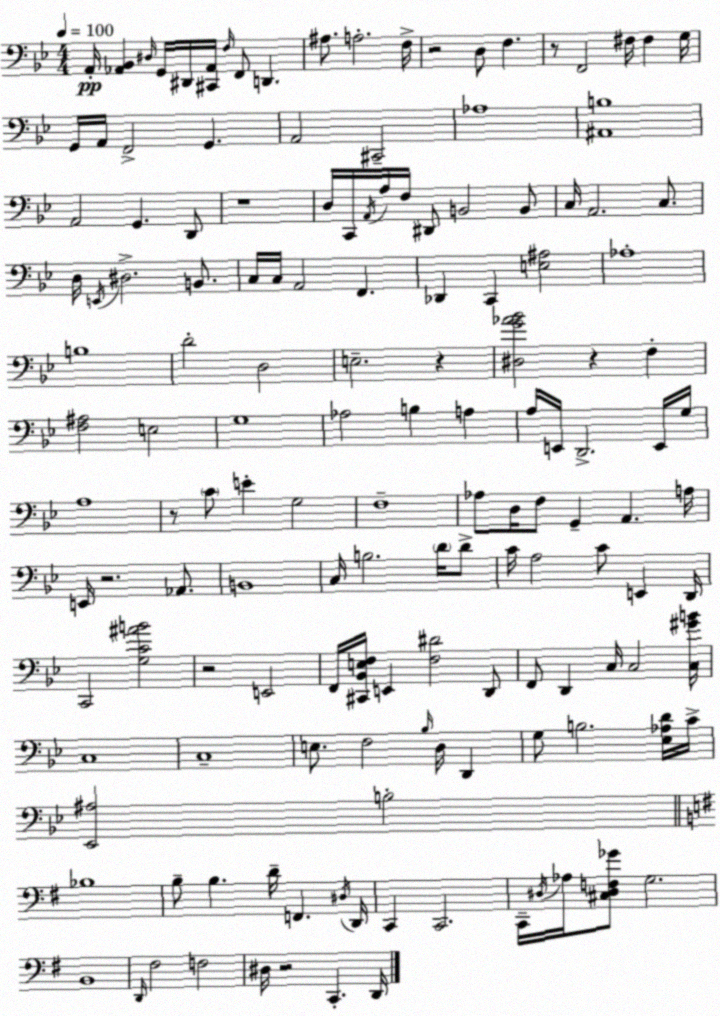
X:1
T:
M:4/4
L:1/8
Q:1/4=100
K:Gm clef=bass
!pp!.A,,/2 [_A,,B,,]2 {^D,/2} G,,/2 ^D,,/2 [^C,,_A,,]/2 {F,/2} F,, =D,,3 | ^A,3/2 .=A,6 !accent!F,/2 | z4 D, F,3 | z F,,4 ^F,/2 ^F,2 G,/2 |
G,,/2 A,,/2 !accent!F,,4 G,,3 | A,,4 !tenuto!^C,,4 | _A,8 | [^A,,=B,]8 |
A,,4 G,,3 D,, | z8 | D,/2 C,,/2 {/A,,/2} A,/2 F,/2 ^D,, =B,,4 =B,, | C,/2 A,,6 C,3/2 |
D,/2 {/=E,,/2} !accent!^D,6 =B,,3/2 | C,/2 C,/2 A,,4 F,,3 | _D,,2 C,,2 [=E,^A,]4 | ._A,8 |
=B,8 | .D4 D,4 | !tenuto!=E,6 z2 | [^D,G_AB]4 z2 .F,2 |
[F,^A,]4 =E,4 | G,8 | _A,4 =B,2 =A,2 | A,/2 =E,,/2 !accent!D,,6 =E,,/2 G,/2 |
A,8 | z C .=E2 G,4 | !tenuto!F,8 | _A, D,/2 F, !tenuto!G,,2 =A,,3 =A,/2 |
=E,,/2 z6 _A,,3/2 | =B,,8 | C,/2 =B,6 D/2 !accent!D | C/2 A,4 C =E,,2 D,,/2 |
C,,4 [G,C^A=B]4 | z4 =E,,4 | F,,/2 [^C,,B,,=E,F,]/2 =E,,2 [F,^D]4 =D,, | F,, D,,2 C,/2 C,4 [C,^G=B]/2 |
C,8 | !tenuto!C,8 | =E,3/2 F,4 {B,/2} D,/2 D,,2 | G, =B,6 [E,_A,D]/2 !accent!C/2 |
[E,,^A,]4 .=B,4 ||
K:Em clef=bass
_B,8 | !tenuto!B, B,3 !tenuto!D/2 =F,,3 {/^D,/2} =D,,/2 | C,,2 C,,6 | !tenuto!C,,/2 {/^D,/2} _A,/2 [^C,^D,=F,_G] =G,6 |
B,,8 | {D,,/2} F,4 =F,4 | ^D,/2 z4 .C,,3 =D,,/2 |]